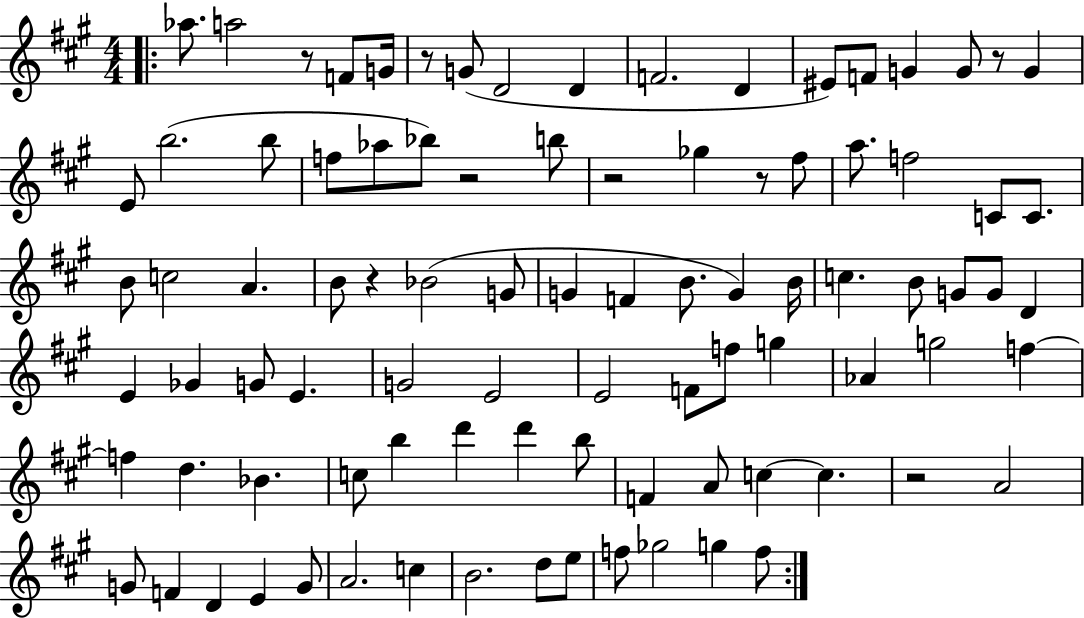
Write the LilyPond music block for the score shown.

{
  \clef treble
  \numericTimeSignature
  \time 4/4
  \key a \major
  \repeat volta 2 { \bar ".|:" aes''8. a''2 r8 f'8 g'16 | r8 g'8( d'2 d'4 | f'2. d'4 | eis'8) f'8 g'4 g'8 r8 g'4 | \break e'8 b''2.( b''8 | f''8 aes''8 bes''8) r2 b''8 | r2 ges''4 r8 fis''8 | a''8. f''2 c'8 c'8. | \break b'8 c''2 a'4. | b'8 r4 bes'2( g'8 | g'4 f'4 b'8. g'4) b'16 | c''4. b'8 g'8 g'8 d'4 | \break e'4 ges'4 g'8 e'4. | g'2 e'2 | e'2 f'8 f''8 g''4 | aes'4 g''2 f''4~ | \break f''4 d''4. bes'4. | c''8 b''4 d'''4 d'''4 b''8 | f'4 a'8 c''4~ c''4. | r2 a'2 | \break g'8 f'4 d'4 e'4 g'8 | a'2. c''4 | b'2. d''8 e''8 | f''8 ges''2 g''4 f''8 | \break }
}